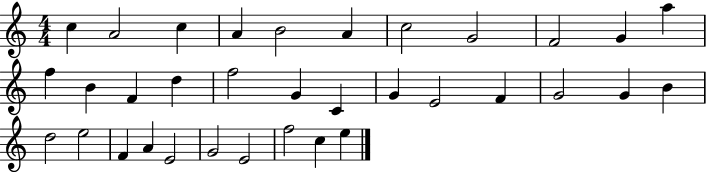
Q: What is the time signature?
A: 4/4